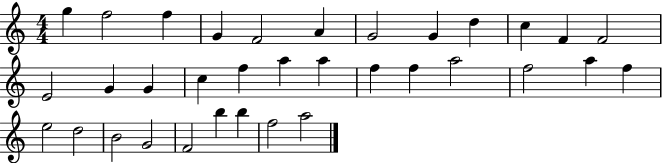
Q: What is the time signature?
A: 4/4